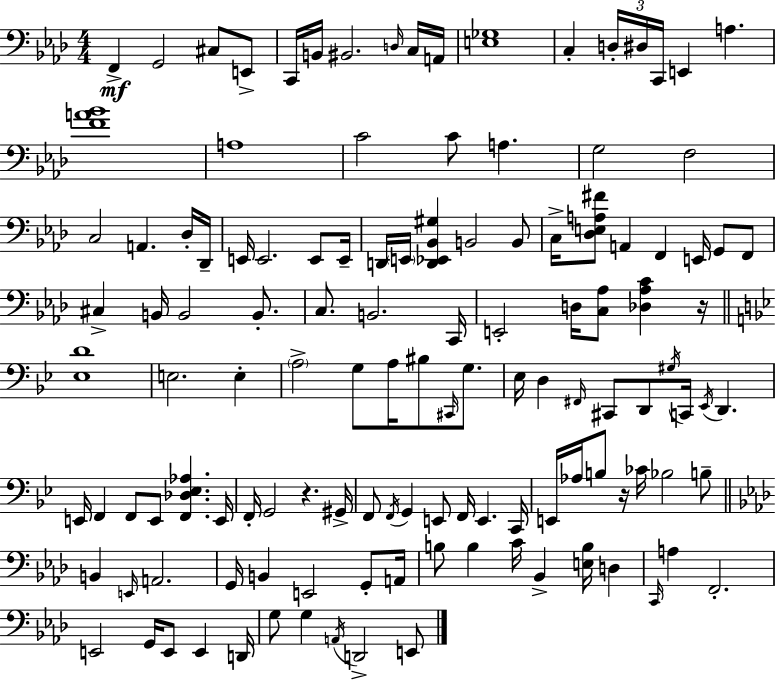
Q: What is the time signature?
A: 4/4